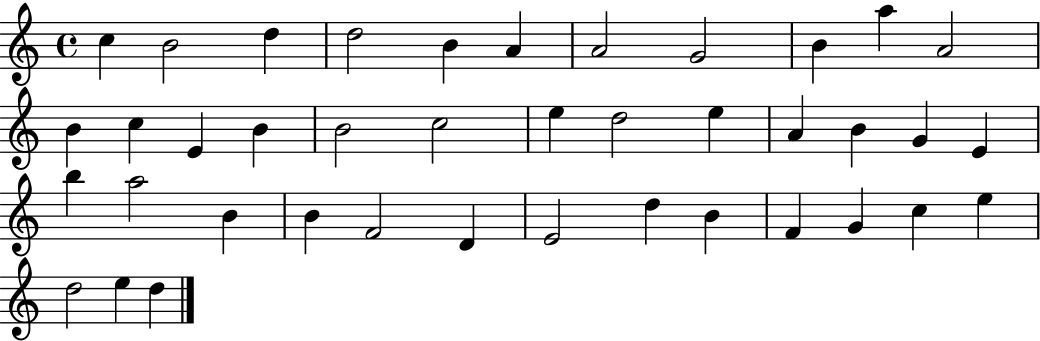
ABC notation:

X:1
T:
M:C
L:1/8
K:C
c2 B4 d2 | d4 B2 A2 | A4 G4 | B2 a2 A4 |
B2 c2 E2 B2 | B4 c4 | e2 d4 e2 | A2 B2 G2 E2 |
b2 a4 B2 | B2 F4 D2 | E4 d2 B2 | F2 G2 c2 e2 |
d4 e2 d2 |]